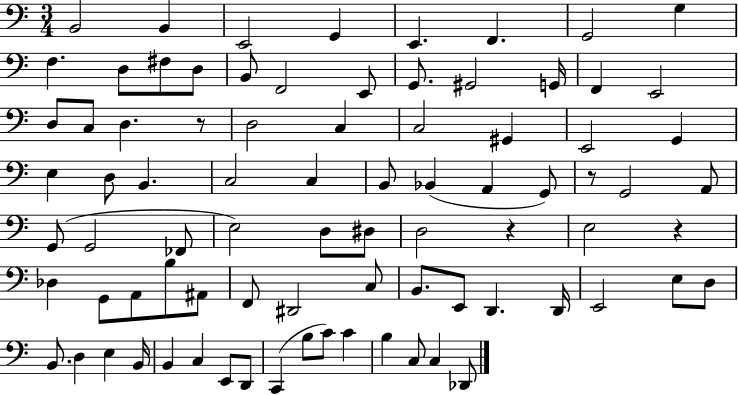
{
  \clef bass
  \numericTimeSignature
  \time 3/4
  \key c \major
  b,2 b,4 | e,2 g,4 | e,4. f,4. | g,2 g4 | \break f4. d8 fis8 d8 | b,8 f,2 e,8 | g,8. gis,2 g,16 | f,4 e,2 | \break d8 c8 d4. r8 | d2 c4 | c2 gis,4 | e,2 g,4 | \break e4 d8 b,4. | c2 c4 | b,8 bes,4( a,4 g,8) | r8 g,2 a,8 | \break g,8( g,2 fes,8 | e2) d8 dis8 | d2 r4 | e2 r4 | \break des4 g,8 a,8 b8 ais,8 | f,8 dis,2 c8 | b,8. e,8 d,4. d,16 | e,2 e8 d8 | \break b,8. d4 e4 b,16 | b,4 c4 e,8 d,8 | c,4( b8 c'8) c'4 | b4 c8 c4 des,8 | \break \bar "|."
}